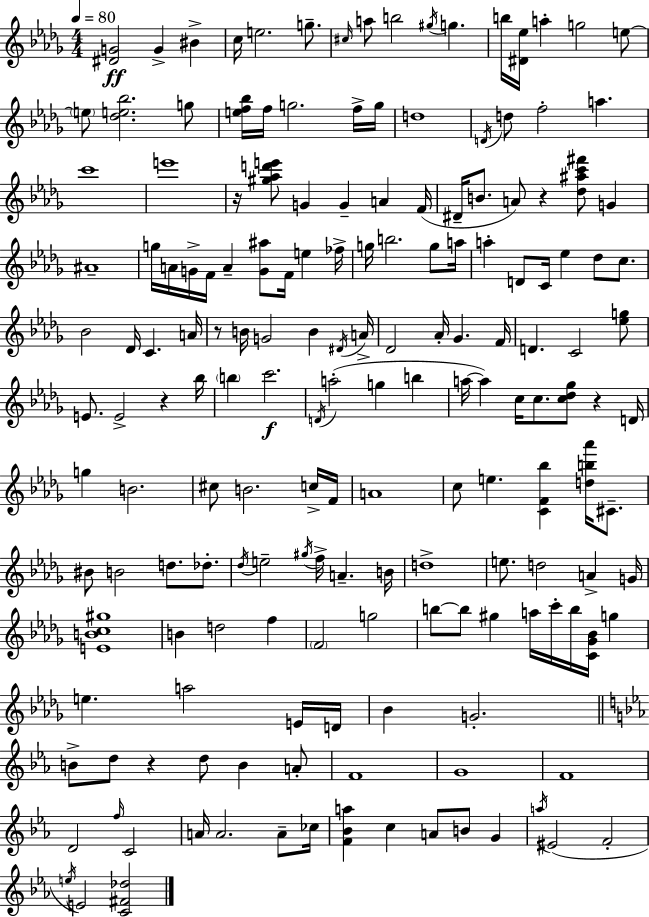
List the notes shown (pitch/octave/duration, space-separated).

[D#4,G4]/h G4/q B#4/q C5/s E5/h. G5/e. {C#5/s} A5/e B5/h {G#5/s} G5/q. B5/s [D#4,Eb5]/s A5/q G5/h E5/e E5/e [Db5,E5,Bb5]/h. G5/e [E5,F5,Bb5]/s F5/s G5/h. F5/s G5/s D5/w {D4/s} D5/e F5/h A5/q. C6/w E6/w R/s [G#5,Ab5,D6,E6]/e G4/q G4/q A4/q F4/s D#4/s B4/e. A4/e R/q [Db5,A#5,C6,F#6]/e G4/q A#4/w G5/s A4/s G4/s F4/s A4/q [G4,A#5]/e F4/s E5/q Fb5/s G5/s B5/h. G5/e A5/s A5/q D4/e C4/s Eb5/q Db5/e C5/e. Bb4/h Db4/s C4/q. A4/s R/e B4/s G4/h B4/q {D#4/s} A4/s Db4/h Ab4/s Gb4/q. F4/s D4/q. C4/h [Eb5,G5]/e E4/e. E4/h R/q Bb5/s B5/q C6/h. {D4/s} A5/h G5/q B5/q A5/s A5/q C5/s C5/e. [C5,Db5,Gb5]/e R/q D4/s G5/q B4/h. C#5/e B4/h. C5/s F4/s A4/w C5/e E5/q. [C4,F4,Bb5]/q [D5,B5,Ab6]/s C#4/e. B#4/e B4/h D5/e. Db5/e. {Db5/s} E5/h {G#5/s} F5/s A4/q. B4/s D5/w E5/e. D5/h A4/q G4/s [E4,B4,C5,G#5]/w B4/q D5/h F5/q F4/h G5/h B5/e B5/e G#5/q A5/s C6/s B5/s [C4,Gb4,Bb4]/s G5/q E5/q. A5/h E4/s D4/s Bb4/q G4/h. B4/e D5/e R/q D5/e B4/q A4/e F4/w G4/w F4/w D4/h {F5/s} C4/h A4/s A4/h. A4/e Cb5/s [F4,Bb4,A5]/q C5/q A4/e B4/e G4/q {A5/s} E#4/h F4/h {E5/s} E4/h [C4,F#4,Db5]/h